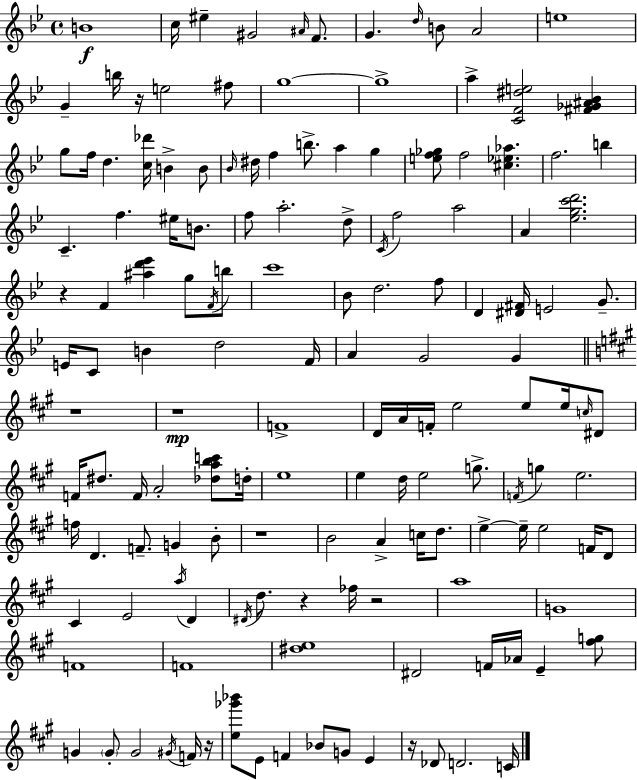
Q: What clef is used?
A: treble